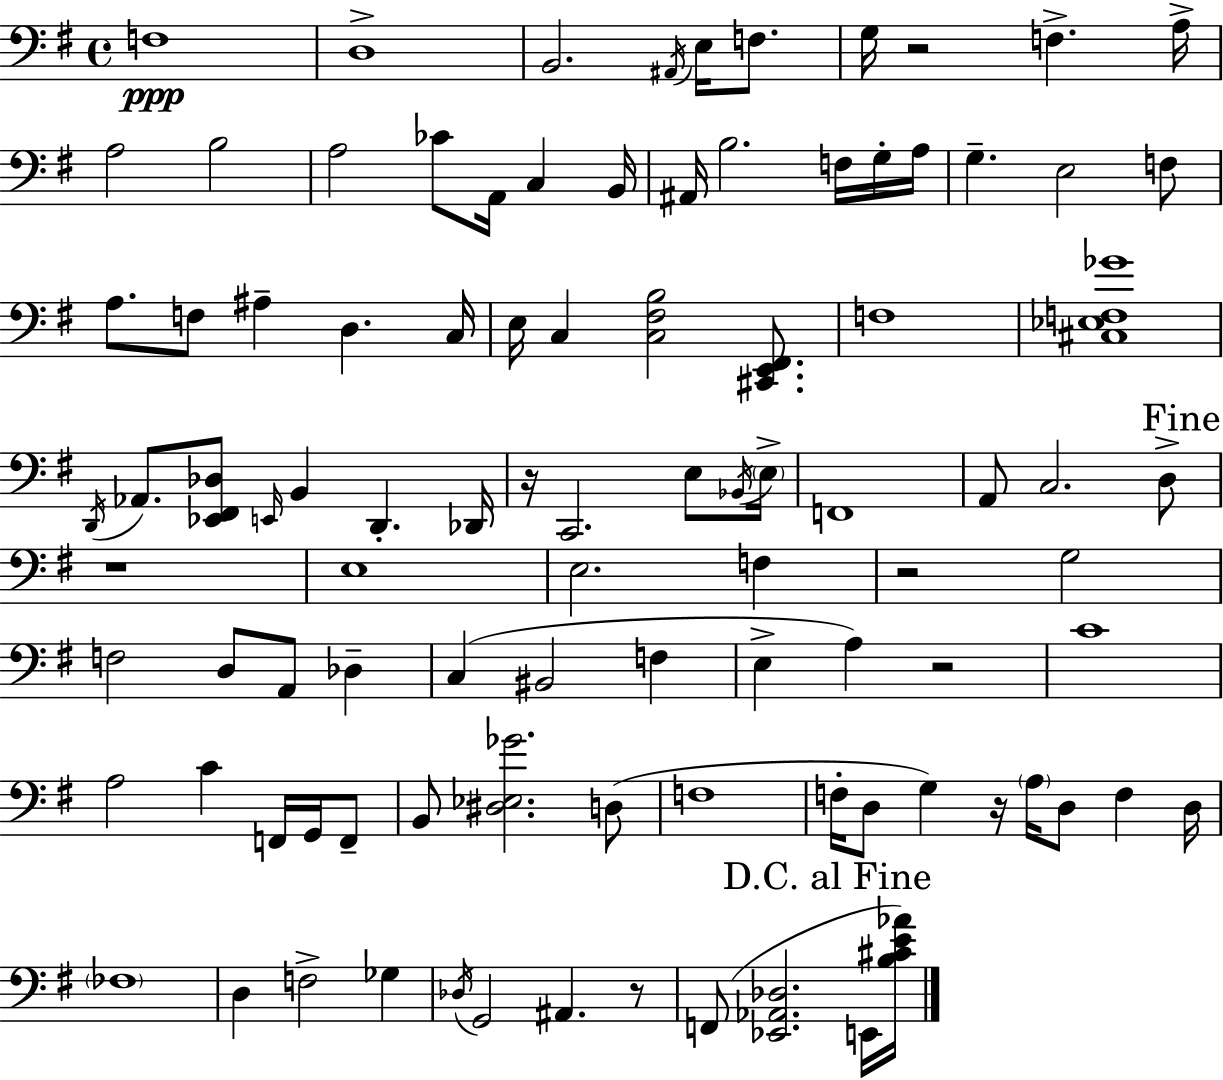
X:1
T:
M:C
L:1/8
K:G clef=bass
!ppp!=F,8 | !accent!D,8 | B,,6 {/^A,,/2} E,/2 =F,3/2 | G,/2 z4 !accent!=F,3 !accent!A,/2 |
A,4 B,4 | A,4 _C A,,/2 =C,2 B,,/2 | ^A,,/2 B,6 =F,/2 .G,/2 =A,/2 | !tenuto!G,3 E,4 =F, |
A,3/2 =F, !tenuto!^A,2 D,3 C,/2 | E,/2 C,2 [C,F,B,]4 [^C,,E,,F,,]3/2 | =F,8 | [^C,_E,=F,_G]8 |
{/D,,/2} _A,,3/2 [_E,,F,,_D,] {=E,,/2} B,,2 .=D,,3 _D,,/2 | z/2 C,,6 E, {/_B,,/2} !accent!E,/2 | =F,,8 | A,, C,6 !accent!D, "^Fine"|
z8 | E,8 | E,6 =F,2 | z4 G,4 |
=F,4 D, A,, !tenuto!_D,2 | (C,2 ^B,,4 =F,2 | !accent!E,2 A,2) z4 | C8 |
A,4 C2 =F,,/2 G,,/2 !tenuto!=F,, | B,, [^D,_E,_G]6 (=D, | =F,8 | .=F,/2 D, G,2) z/2 A,/2 D, =F,2 D,/2 |
_F,8 | D,2 !accent!=F,4 _G,2 | {/_D,/2} G,,4 ^A,,3 z | (=F,, [_E,,_A,,_D,]6 =E,,/2 [B,^C=E_A]/2) "^D.C. al Fine"|]